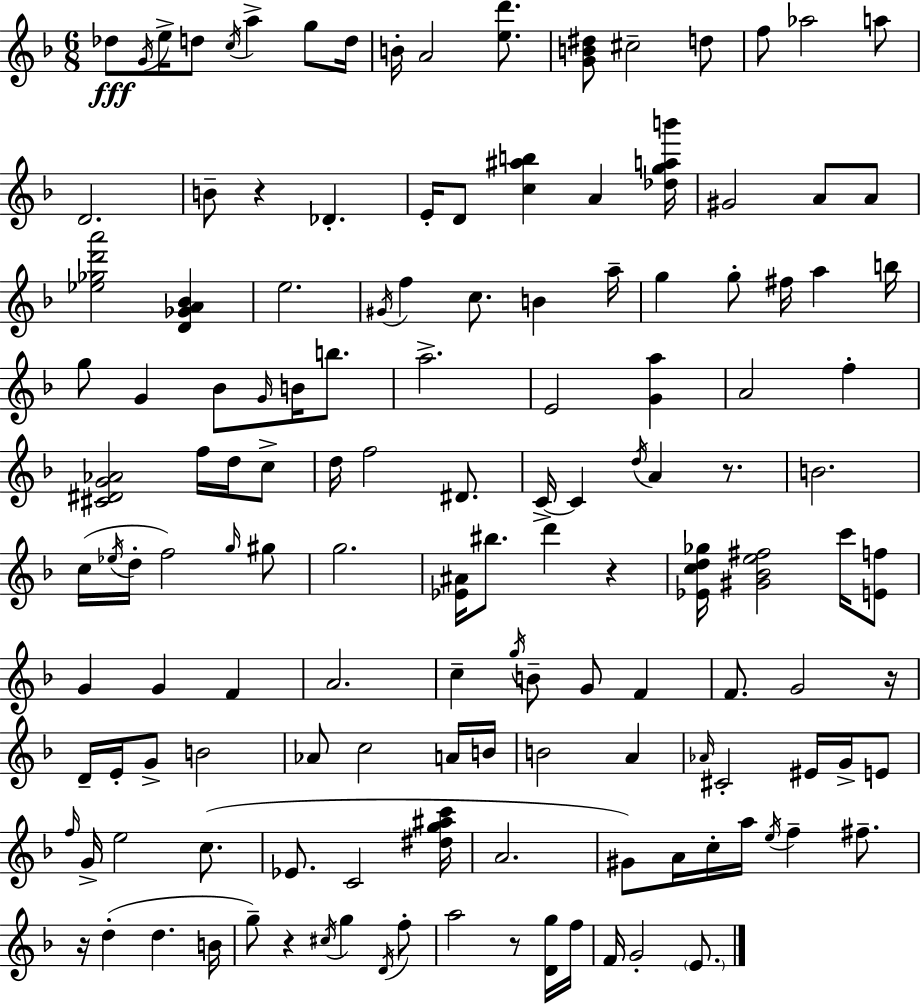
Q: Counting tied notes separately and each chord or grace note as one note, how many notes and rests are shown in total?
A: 140